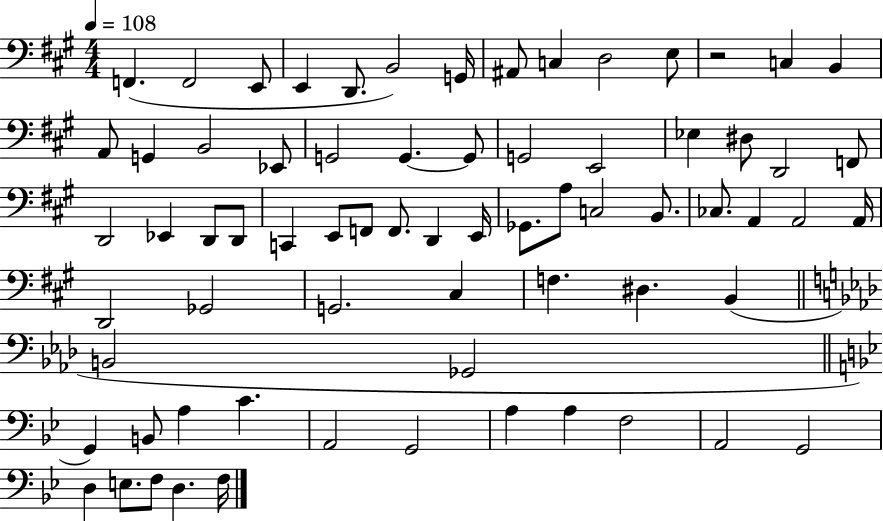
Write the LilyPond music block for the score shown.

{
  \clef bass
  \numericTimeSignature
  \time 4/4
  \key a \major
  \tempo 4 = 108
  f,4.( f,2 e,8 | e,4 d,8. b,2) g,16 | ais,8 c4 d2 e8 | r2 c4 b,4 | \break a,8 g,4 b,2 ees,8 | g,2 g,4.~ g,8 | g,2 e,2 | ees4 dis8 d,2 f,8 | \break d,2 ees,4 d,8 d,8 | c,4 e,8 f,8 f,8. d,4 e,16 | ges,8. a8 c2 b,8. | ces8. a,4 a,2 a,16 | \break d,2 ges,2 | g,2. cis4 | f4. dis4. b,4( | \bar "||" \break \key f \minor b,2 ges,2 | \bar "||" \break \key g \minor g,4) b,8 a4 c'4. | a,2 g,2 | a4 a4 f2 | a,2 g,2 | \break d4 e8. f8 d4. f16 | \bar "|."
}